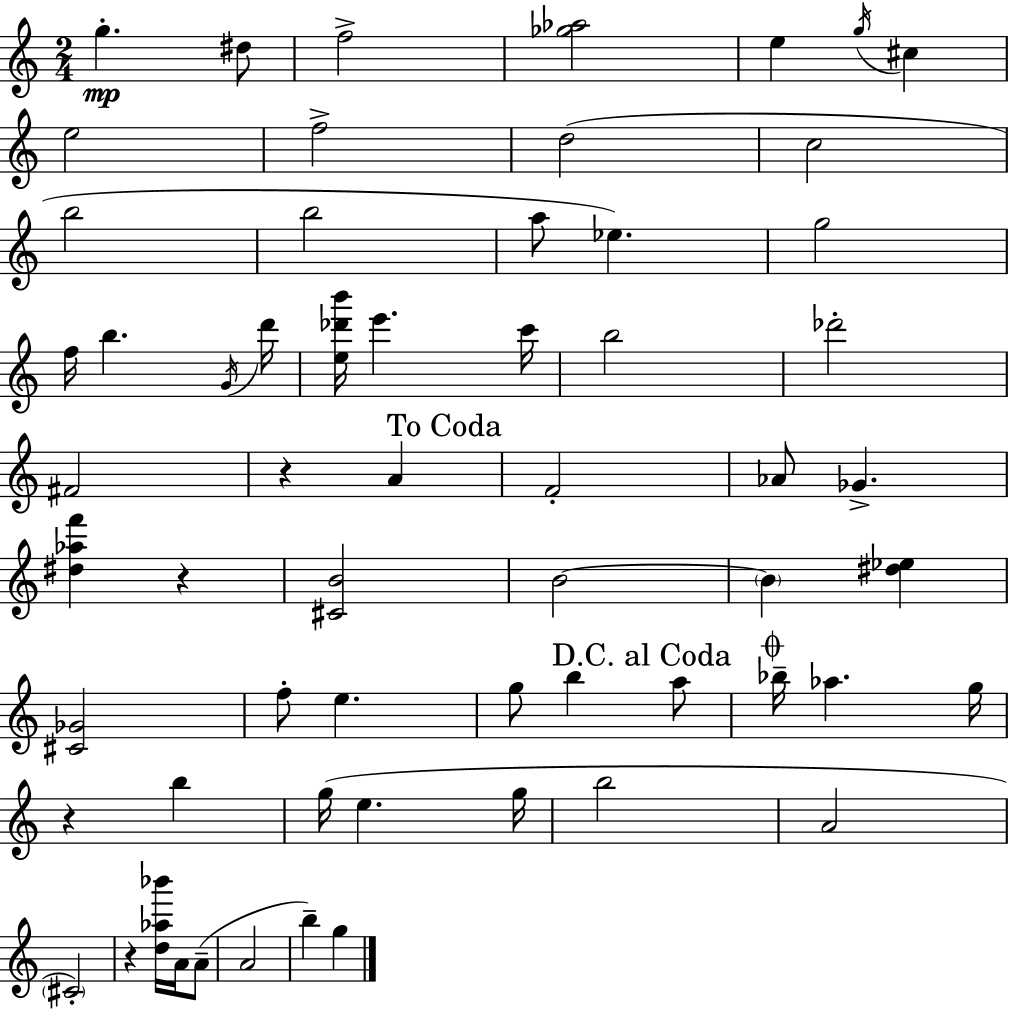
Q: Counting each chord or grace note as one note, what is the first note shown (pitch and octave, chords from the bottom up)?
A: G5